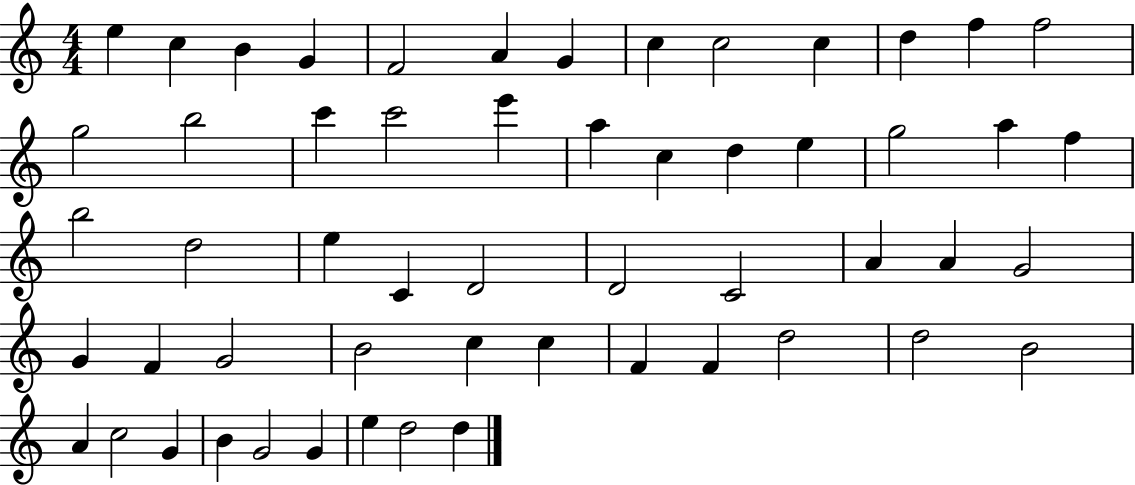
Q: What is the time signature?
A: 4/4